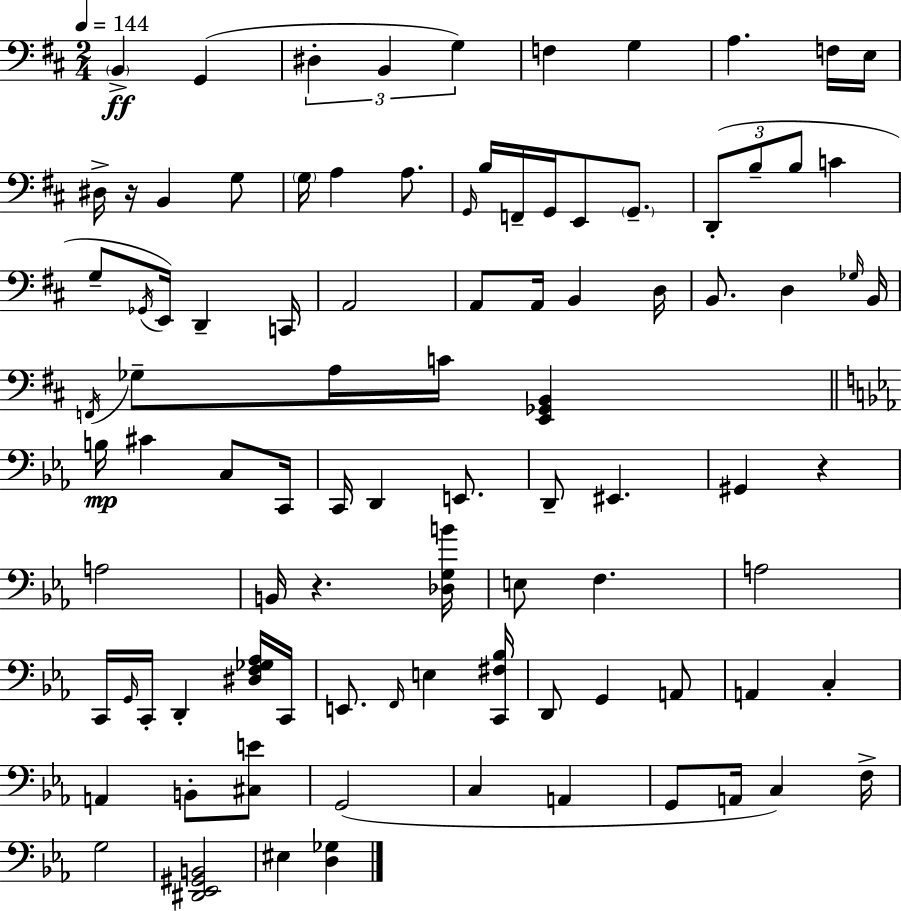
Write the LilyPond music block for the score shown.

{
  \clef bass
  \numericTimeSignature
  \time 2/4
  \key d \major
  \tempo 4 = 144
  \parenthesize b,4->\ff g,4( | \tuplet 3/2 { dis4-. b,4 g4) } | f4 g4 | a4. f16 e16 | \break dis16-> r16 b,4 g8 | \parenthesize g16 a4 a8. | \grace { g,16 } b16 f,16-- g,16 e,8 \parenthesize g,8.-- | \tuplet 3/2 { d,8-.( b8-- b8 } c'4 | \break g8-- \acciaccatura { ges,16 }) e,16 d,4-- c,16 | a,2 | a,8 a,16 b,4 d16 | b,8. d4 \grace { ges16 } b,16 | \break \acciaccatura { f,16 } ges8-- a16 c'16 <e, ges, b,>4 | \bar "||" \break \key ees \major b16\mp cis'4 c8 c,16 | c,16 d,4 e,8. | d,8-- eis,4. | gis,4 r4 | \break a2 | b,16 r4. <des g b'>16 | e8 f4. | a2 | \break c,16 \grace { g,16 } c,16-. d,4-. <dis f ges aes>16 c,16 | e,8. \grace { f,16 } e4 <c, fis bes>16 | d,8 g,4 a,8 | a,4 c4-. | \break a,4 b,8-. <cis e'>8 | g,2( | c4 a,4 | g,8 a,16 c4) f16-> | \break g2 | <dis, ees, gis, b,>2 | eis4 <d ges>4 | \bar "|."
}